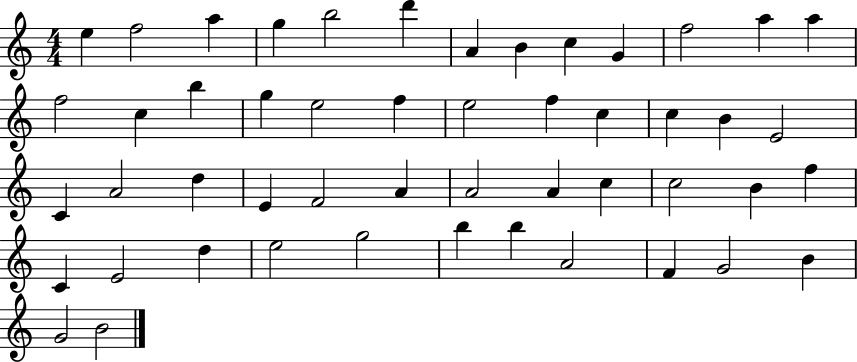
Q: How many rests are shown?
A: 0